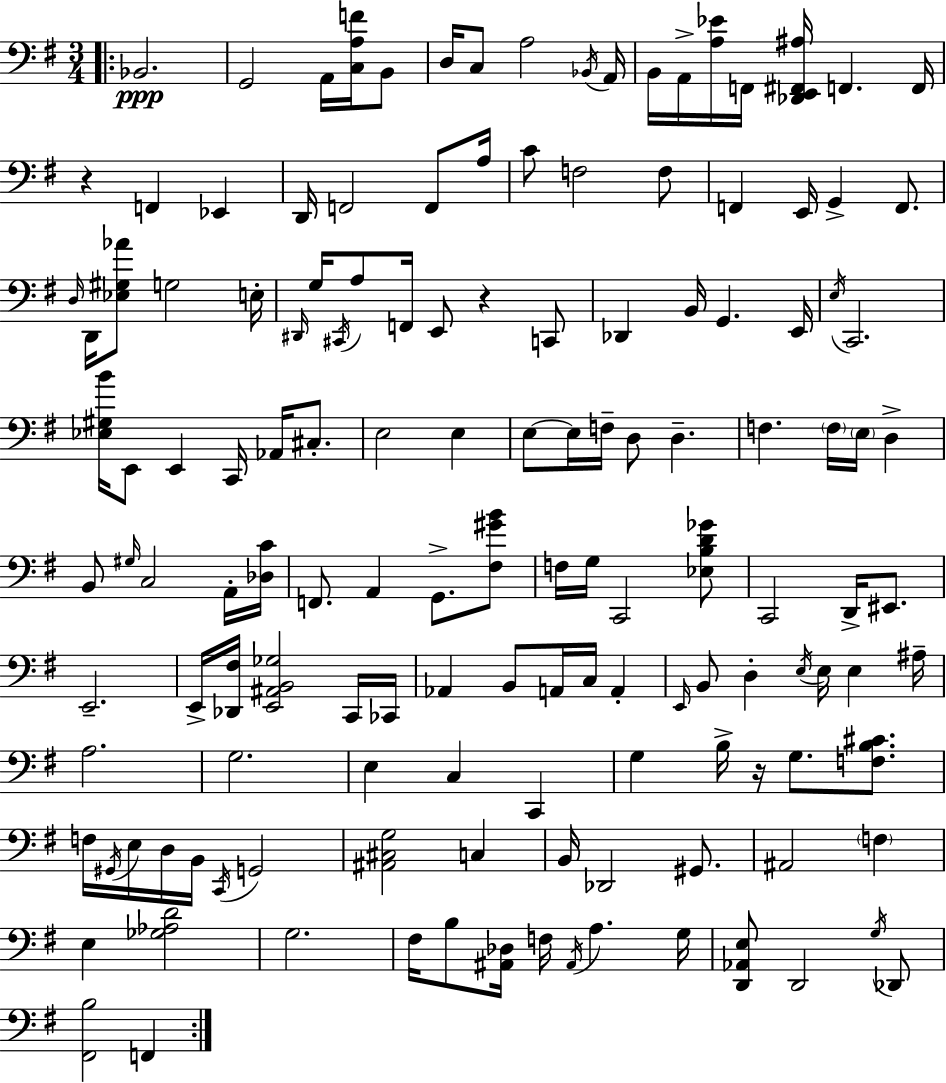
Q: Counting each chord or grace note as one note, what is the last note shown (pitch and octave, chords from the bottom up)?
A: F2